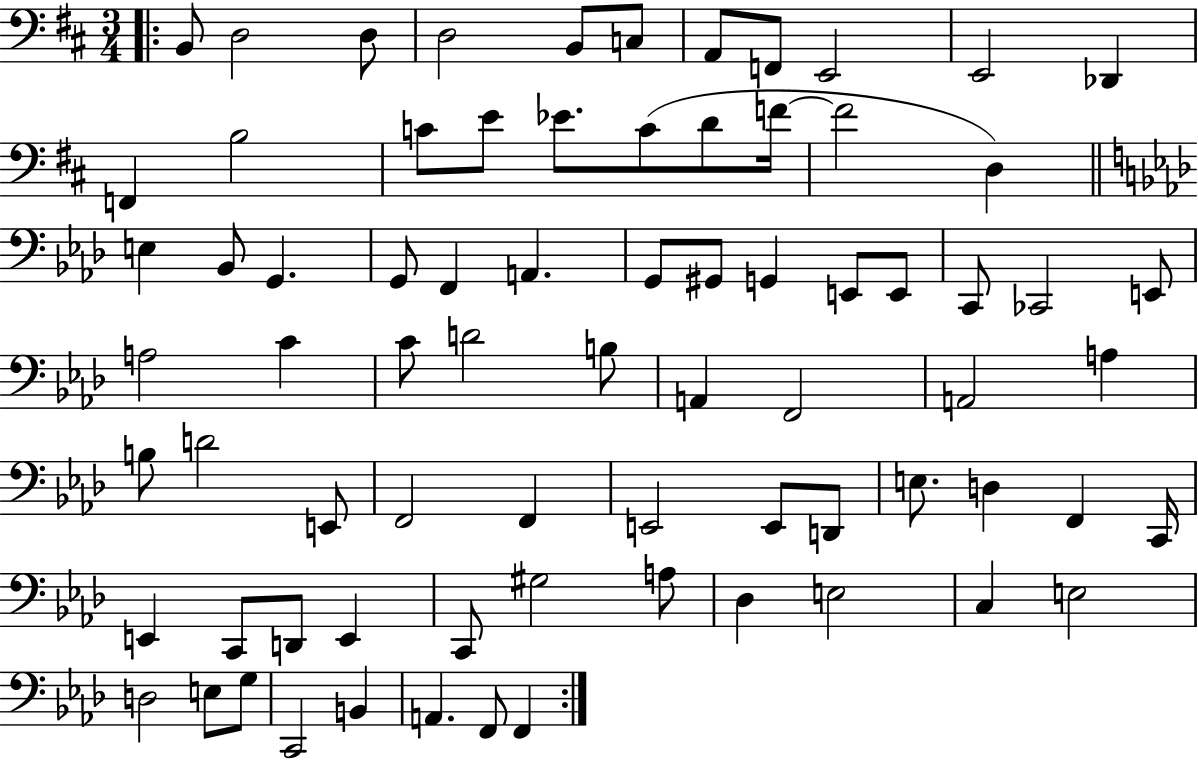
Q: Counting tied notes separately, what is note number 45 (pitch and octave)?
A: B3